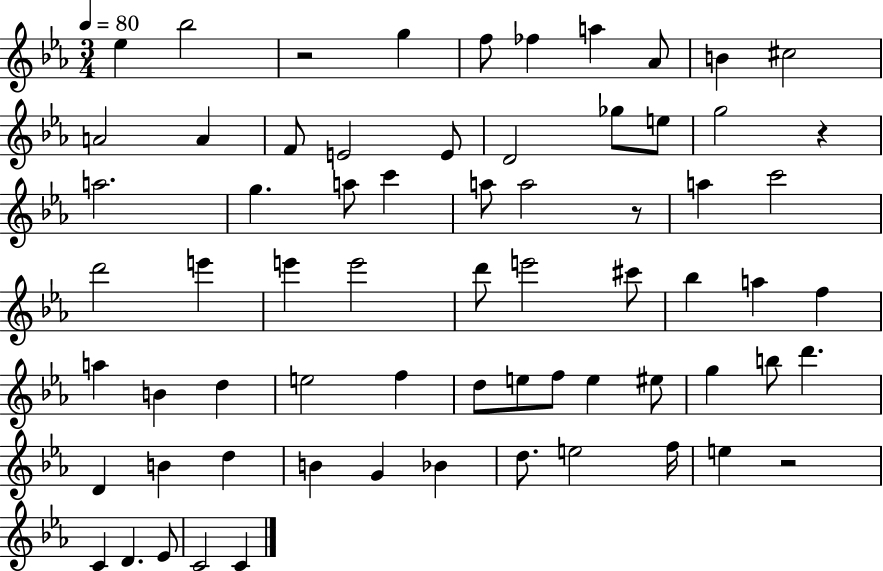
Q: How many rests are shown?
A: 4